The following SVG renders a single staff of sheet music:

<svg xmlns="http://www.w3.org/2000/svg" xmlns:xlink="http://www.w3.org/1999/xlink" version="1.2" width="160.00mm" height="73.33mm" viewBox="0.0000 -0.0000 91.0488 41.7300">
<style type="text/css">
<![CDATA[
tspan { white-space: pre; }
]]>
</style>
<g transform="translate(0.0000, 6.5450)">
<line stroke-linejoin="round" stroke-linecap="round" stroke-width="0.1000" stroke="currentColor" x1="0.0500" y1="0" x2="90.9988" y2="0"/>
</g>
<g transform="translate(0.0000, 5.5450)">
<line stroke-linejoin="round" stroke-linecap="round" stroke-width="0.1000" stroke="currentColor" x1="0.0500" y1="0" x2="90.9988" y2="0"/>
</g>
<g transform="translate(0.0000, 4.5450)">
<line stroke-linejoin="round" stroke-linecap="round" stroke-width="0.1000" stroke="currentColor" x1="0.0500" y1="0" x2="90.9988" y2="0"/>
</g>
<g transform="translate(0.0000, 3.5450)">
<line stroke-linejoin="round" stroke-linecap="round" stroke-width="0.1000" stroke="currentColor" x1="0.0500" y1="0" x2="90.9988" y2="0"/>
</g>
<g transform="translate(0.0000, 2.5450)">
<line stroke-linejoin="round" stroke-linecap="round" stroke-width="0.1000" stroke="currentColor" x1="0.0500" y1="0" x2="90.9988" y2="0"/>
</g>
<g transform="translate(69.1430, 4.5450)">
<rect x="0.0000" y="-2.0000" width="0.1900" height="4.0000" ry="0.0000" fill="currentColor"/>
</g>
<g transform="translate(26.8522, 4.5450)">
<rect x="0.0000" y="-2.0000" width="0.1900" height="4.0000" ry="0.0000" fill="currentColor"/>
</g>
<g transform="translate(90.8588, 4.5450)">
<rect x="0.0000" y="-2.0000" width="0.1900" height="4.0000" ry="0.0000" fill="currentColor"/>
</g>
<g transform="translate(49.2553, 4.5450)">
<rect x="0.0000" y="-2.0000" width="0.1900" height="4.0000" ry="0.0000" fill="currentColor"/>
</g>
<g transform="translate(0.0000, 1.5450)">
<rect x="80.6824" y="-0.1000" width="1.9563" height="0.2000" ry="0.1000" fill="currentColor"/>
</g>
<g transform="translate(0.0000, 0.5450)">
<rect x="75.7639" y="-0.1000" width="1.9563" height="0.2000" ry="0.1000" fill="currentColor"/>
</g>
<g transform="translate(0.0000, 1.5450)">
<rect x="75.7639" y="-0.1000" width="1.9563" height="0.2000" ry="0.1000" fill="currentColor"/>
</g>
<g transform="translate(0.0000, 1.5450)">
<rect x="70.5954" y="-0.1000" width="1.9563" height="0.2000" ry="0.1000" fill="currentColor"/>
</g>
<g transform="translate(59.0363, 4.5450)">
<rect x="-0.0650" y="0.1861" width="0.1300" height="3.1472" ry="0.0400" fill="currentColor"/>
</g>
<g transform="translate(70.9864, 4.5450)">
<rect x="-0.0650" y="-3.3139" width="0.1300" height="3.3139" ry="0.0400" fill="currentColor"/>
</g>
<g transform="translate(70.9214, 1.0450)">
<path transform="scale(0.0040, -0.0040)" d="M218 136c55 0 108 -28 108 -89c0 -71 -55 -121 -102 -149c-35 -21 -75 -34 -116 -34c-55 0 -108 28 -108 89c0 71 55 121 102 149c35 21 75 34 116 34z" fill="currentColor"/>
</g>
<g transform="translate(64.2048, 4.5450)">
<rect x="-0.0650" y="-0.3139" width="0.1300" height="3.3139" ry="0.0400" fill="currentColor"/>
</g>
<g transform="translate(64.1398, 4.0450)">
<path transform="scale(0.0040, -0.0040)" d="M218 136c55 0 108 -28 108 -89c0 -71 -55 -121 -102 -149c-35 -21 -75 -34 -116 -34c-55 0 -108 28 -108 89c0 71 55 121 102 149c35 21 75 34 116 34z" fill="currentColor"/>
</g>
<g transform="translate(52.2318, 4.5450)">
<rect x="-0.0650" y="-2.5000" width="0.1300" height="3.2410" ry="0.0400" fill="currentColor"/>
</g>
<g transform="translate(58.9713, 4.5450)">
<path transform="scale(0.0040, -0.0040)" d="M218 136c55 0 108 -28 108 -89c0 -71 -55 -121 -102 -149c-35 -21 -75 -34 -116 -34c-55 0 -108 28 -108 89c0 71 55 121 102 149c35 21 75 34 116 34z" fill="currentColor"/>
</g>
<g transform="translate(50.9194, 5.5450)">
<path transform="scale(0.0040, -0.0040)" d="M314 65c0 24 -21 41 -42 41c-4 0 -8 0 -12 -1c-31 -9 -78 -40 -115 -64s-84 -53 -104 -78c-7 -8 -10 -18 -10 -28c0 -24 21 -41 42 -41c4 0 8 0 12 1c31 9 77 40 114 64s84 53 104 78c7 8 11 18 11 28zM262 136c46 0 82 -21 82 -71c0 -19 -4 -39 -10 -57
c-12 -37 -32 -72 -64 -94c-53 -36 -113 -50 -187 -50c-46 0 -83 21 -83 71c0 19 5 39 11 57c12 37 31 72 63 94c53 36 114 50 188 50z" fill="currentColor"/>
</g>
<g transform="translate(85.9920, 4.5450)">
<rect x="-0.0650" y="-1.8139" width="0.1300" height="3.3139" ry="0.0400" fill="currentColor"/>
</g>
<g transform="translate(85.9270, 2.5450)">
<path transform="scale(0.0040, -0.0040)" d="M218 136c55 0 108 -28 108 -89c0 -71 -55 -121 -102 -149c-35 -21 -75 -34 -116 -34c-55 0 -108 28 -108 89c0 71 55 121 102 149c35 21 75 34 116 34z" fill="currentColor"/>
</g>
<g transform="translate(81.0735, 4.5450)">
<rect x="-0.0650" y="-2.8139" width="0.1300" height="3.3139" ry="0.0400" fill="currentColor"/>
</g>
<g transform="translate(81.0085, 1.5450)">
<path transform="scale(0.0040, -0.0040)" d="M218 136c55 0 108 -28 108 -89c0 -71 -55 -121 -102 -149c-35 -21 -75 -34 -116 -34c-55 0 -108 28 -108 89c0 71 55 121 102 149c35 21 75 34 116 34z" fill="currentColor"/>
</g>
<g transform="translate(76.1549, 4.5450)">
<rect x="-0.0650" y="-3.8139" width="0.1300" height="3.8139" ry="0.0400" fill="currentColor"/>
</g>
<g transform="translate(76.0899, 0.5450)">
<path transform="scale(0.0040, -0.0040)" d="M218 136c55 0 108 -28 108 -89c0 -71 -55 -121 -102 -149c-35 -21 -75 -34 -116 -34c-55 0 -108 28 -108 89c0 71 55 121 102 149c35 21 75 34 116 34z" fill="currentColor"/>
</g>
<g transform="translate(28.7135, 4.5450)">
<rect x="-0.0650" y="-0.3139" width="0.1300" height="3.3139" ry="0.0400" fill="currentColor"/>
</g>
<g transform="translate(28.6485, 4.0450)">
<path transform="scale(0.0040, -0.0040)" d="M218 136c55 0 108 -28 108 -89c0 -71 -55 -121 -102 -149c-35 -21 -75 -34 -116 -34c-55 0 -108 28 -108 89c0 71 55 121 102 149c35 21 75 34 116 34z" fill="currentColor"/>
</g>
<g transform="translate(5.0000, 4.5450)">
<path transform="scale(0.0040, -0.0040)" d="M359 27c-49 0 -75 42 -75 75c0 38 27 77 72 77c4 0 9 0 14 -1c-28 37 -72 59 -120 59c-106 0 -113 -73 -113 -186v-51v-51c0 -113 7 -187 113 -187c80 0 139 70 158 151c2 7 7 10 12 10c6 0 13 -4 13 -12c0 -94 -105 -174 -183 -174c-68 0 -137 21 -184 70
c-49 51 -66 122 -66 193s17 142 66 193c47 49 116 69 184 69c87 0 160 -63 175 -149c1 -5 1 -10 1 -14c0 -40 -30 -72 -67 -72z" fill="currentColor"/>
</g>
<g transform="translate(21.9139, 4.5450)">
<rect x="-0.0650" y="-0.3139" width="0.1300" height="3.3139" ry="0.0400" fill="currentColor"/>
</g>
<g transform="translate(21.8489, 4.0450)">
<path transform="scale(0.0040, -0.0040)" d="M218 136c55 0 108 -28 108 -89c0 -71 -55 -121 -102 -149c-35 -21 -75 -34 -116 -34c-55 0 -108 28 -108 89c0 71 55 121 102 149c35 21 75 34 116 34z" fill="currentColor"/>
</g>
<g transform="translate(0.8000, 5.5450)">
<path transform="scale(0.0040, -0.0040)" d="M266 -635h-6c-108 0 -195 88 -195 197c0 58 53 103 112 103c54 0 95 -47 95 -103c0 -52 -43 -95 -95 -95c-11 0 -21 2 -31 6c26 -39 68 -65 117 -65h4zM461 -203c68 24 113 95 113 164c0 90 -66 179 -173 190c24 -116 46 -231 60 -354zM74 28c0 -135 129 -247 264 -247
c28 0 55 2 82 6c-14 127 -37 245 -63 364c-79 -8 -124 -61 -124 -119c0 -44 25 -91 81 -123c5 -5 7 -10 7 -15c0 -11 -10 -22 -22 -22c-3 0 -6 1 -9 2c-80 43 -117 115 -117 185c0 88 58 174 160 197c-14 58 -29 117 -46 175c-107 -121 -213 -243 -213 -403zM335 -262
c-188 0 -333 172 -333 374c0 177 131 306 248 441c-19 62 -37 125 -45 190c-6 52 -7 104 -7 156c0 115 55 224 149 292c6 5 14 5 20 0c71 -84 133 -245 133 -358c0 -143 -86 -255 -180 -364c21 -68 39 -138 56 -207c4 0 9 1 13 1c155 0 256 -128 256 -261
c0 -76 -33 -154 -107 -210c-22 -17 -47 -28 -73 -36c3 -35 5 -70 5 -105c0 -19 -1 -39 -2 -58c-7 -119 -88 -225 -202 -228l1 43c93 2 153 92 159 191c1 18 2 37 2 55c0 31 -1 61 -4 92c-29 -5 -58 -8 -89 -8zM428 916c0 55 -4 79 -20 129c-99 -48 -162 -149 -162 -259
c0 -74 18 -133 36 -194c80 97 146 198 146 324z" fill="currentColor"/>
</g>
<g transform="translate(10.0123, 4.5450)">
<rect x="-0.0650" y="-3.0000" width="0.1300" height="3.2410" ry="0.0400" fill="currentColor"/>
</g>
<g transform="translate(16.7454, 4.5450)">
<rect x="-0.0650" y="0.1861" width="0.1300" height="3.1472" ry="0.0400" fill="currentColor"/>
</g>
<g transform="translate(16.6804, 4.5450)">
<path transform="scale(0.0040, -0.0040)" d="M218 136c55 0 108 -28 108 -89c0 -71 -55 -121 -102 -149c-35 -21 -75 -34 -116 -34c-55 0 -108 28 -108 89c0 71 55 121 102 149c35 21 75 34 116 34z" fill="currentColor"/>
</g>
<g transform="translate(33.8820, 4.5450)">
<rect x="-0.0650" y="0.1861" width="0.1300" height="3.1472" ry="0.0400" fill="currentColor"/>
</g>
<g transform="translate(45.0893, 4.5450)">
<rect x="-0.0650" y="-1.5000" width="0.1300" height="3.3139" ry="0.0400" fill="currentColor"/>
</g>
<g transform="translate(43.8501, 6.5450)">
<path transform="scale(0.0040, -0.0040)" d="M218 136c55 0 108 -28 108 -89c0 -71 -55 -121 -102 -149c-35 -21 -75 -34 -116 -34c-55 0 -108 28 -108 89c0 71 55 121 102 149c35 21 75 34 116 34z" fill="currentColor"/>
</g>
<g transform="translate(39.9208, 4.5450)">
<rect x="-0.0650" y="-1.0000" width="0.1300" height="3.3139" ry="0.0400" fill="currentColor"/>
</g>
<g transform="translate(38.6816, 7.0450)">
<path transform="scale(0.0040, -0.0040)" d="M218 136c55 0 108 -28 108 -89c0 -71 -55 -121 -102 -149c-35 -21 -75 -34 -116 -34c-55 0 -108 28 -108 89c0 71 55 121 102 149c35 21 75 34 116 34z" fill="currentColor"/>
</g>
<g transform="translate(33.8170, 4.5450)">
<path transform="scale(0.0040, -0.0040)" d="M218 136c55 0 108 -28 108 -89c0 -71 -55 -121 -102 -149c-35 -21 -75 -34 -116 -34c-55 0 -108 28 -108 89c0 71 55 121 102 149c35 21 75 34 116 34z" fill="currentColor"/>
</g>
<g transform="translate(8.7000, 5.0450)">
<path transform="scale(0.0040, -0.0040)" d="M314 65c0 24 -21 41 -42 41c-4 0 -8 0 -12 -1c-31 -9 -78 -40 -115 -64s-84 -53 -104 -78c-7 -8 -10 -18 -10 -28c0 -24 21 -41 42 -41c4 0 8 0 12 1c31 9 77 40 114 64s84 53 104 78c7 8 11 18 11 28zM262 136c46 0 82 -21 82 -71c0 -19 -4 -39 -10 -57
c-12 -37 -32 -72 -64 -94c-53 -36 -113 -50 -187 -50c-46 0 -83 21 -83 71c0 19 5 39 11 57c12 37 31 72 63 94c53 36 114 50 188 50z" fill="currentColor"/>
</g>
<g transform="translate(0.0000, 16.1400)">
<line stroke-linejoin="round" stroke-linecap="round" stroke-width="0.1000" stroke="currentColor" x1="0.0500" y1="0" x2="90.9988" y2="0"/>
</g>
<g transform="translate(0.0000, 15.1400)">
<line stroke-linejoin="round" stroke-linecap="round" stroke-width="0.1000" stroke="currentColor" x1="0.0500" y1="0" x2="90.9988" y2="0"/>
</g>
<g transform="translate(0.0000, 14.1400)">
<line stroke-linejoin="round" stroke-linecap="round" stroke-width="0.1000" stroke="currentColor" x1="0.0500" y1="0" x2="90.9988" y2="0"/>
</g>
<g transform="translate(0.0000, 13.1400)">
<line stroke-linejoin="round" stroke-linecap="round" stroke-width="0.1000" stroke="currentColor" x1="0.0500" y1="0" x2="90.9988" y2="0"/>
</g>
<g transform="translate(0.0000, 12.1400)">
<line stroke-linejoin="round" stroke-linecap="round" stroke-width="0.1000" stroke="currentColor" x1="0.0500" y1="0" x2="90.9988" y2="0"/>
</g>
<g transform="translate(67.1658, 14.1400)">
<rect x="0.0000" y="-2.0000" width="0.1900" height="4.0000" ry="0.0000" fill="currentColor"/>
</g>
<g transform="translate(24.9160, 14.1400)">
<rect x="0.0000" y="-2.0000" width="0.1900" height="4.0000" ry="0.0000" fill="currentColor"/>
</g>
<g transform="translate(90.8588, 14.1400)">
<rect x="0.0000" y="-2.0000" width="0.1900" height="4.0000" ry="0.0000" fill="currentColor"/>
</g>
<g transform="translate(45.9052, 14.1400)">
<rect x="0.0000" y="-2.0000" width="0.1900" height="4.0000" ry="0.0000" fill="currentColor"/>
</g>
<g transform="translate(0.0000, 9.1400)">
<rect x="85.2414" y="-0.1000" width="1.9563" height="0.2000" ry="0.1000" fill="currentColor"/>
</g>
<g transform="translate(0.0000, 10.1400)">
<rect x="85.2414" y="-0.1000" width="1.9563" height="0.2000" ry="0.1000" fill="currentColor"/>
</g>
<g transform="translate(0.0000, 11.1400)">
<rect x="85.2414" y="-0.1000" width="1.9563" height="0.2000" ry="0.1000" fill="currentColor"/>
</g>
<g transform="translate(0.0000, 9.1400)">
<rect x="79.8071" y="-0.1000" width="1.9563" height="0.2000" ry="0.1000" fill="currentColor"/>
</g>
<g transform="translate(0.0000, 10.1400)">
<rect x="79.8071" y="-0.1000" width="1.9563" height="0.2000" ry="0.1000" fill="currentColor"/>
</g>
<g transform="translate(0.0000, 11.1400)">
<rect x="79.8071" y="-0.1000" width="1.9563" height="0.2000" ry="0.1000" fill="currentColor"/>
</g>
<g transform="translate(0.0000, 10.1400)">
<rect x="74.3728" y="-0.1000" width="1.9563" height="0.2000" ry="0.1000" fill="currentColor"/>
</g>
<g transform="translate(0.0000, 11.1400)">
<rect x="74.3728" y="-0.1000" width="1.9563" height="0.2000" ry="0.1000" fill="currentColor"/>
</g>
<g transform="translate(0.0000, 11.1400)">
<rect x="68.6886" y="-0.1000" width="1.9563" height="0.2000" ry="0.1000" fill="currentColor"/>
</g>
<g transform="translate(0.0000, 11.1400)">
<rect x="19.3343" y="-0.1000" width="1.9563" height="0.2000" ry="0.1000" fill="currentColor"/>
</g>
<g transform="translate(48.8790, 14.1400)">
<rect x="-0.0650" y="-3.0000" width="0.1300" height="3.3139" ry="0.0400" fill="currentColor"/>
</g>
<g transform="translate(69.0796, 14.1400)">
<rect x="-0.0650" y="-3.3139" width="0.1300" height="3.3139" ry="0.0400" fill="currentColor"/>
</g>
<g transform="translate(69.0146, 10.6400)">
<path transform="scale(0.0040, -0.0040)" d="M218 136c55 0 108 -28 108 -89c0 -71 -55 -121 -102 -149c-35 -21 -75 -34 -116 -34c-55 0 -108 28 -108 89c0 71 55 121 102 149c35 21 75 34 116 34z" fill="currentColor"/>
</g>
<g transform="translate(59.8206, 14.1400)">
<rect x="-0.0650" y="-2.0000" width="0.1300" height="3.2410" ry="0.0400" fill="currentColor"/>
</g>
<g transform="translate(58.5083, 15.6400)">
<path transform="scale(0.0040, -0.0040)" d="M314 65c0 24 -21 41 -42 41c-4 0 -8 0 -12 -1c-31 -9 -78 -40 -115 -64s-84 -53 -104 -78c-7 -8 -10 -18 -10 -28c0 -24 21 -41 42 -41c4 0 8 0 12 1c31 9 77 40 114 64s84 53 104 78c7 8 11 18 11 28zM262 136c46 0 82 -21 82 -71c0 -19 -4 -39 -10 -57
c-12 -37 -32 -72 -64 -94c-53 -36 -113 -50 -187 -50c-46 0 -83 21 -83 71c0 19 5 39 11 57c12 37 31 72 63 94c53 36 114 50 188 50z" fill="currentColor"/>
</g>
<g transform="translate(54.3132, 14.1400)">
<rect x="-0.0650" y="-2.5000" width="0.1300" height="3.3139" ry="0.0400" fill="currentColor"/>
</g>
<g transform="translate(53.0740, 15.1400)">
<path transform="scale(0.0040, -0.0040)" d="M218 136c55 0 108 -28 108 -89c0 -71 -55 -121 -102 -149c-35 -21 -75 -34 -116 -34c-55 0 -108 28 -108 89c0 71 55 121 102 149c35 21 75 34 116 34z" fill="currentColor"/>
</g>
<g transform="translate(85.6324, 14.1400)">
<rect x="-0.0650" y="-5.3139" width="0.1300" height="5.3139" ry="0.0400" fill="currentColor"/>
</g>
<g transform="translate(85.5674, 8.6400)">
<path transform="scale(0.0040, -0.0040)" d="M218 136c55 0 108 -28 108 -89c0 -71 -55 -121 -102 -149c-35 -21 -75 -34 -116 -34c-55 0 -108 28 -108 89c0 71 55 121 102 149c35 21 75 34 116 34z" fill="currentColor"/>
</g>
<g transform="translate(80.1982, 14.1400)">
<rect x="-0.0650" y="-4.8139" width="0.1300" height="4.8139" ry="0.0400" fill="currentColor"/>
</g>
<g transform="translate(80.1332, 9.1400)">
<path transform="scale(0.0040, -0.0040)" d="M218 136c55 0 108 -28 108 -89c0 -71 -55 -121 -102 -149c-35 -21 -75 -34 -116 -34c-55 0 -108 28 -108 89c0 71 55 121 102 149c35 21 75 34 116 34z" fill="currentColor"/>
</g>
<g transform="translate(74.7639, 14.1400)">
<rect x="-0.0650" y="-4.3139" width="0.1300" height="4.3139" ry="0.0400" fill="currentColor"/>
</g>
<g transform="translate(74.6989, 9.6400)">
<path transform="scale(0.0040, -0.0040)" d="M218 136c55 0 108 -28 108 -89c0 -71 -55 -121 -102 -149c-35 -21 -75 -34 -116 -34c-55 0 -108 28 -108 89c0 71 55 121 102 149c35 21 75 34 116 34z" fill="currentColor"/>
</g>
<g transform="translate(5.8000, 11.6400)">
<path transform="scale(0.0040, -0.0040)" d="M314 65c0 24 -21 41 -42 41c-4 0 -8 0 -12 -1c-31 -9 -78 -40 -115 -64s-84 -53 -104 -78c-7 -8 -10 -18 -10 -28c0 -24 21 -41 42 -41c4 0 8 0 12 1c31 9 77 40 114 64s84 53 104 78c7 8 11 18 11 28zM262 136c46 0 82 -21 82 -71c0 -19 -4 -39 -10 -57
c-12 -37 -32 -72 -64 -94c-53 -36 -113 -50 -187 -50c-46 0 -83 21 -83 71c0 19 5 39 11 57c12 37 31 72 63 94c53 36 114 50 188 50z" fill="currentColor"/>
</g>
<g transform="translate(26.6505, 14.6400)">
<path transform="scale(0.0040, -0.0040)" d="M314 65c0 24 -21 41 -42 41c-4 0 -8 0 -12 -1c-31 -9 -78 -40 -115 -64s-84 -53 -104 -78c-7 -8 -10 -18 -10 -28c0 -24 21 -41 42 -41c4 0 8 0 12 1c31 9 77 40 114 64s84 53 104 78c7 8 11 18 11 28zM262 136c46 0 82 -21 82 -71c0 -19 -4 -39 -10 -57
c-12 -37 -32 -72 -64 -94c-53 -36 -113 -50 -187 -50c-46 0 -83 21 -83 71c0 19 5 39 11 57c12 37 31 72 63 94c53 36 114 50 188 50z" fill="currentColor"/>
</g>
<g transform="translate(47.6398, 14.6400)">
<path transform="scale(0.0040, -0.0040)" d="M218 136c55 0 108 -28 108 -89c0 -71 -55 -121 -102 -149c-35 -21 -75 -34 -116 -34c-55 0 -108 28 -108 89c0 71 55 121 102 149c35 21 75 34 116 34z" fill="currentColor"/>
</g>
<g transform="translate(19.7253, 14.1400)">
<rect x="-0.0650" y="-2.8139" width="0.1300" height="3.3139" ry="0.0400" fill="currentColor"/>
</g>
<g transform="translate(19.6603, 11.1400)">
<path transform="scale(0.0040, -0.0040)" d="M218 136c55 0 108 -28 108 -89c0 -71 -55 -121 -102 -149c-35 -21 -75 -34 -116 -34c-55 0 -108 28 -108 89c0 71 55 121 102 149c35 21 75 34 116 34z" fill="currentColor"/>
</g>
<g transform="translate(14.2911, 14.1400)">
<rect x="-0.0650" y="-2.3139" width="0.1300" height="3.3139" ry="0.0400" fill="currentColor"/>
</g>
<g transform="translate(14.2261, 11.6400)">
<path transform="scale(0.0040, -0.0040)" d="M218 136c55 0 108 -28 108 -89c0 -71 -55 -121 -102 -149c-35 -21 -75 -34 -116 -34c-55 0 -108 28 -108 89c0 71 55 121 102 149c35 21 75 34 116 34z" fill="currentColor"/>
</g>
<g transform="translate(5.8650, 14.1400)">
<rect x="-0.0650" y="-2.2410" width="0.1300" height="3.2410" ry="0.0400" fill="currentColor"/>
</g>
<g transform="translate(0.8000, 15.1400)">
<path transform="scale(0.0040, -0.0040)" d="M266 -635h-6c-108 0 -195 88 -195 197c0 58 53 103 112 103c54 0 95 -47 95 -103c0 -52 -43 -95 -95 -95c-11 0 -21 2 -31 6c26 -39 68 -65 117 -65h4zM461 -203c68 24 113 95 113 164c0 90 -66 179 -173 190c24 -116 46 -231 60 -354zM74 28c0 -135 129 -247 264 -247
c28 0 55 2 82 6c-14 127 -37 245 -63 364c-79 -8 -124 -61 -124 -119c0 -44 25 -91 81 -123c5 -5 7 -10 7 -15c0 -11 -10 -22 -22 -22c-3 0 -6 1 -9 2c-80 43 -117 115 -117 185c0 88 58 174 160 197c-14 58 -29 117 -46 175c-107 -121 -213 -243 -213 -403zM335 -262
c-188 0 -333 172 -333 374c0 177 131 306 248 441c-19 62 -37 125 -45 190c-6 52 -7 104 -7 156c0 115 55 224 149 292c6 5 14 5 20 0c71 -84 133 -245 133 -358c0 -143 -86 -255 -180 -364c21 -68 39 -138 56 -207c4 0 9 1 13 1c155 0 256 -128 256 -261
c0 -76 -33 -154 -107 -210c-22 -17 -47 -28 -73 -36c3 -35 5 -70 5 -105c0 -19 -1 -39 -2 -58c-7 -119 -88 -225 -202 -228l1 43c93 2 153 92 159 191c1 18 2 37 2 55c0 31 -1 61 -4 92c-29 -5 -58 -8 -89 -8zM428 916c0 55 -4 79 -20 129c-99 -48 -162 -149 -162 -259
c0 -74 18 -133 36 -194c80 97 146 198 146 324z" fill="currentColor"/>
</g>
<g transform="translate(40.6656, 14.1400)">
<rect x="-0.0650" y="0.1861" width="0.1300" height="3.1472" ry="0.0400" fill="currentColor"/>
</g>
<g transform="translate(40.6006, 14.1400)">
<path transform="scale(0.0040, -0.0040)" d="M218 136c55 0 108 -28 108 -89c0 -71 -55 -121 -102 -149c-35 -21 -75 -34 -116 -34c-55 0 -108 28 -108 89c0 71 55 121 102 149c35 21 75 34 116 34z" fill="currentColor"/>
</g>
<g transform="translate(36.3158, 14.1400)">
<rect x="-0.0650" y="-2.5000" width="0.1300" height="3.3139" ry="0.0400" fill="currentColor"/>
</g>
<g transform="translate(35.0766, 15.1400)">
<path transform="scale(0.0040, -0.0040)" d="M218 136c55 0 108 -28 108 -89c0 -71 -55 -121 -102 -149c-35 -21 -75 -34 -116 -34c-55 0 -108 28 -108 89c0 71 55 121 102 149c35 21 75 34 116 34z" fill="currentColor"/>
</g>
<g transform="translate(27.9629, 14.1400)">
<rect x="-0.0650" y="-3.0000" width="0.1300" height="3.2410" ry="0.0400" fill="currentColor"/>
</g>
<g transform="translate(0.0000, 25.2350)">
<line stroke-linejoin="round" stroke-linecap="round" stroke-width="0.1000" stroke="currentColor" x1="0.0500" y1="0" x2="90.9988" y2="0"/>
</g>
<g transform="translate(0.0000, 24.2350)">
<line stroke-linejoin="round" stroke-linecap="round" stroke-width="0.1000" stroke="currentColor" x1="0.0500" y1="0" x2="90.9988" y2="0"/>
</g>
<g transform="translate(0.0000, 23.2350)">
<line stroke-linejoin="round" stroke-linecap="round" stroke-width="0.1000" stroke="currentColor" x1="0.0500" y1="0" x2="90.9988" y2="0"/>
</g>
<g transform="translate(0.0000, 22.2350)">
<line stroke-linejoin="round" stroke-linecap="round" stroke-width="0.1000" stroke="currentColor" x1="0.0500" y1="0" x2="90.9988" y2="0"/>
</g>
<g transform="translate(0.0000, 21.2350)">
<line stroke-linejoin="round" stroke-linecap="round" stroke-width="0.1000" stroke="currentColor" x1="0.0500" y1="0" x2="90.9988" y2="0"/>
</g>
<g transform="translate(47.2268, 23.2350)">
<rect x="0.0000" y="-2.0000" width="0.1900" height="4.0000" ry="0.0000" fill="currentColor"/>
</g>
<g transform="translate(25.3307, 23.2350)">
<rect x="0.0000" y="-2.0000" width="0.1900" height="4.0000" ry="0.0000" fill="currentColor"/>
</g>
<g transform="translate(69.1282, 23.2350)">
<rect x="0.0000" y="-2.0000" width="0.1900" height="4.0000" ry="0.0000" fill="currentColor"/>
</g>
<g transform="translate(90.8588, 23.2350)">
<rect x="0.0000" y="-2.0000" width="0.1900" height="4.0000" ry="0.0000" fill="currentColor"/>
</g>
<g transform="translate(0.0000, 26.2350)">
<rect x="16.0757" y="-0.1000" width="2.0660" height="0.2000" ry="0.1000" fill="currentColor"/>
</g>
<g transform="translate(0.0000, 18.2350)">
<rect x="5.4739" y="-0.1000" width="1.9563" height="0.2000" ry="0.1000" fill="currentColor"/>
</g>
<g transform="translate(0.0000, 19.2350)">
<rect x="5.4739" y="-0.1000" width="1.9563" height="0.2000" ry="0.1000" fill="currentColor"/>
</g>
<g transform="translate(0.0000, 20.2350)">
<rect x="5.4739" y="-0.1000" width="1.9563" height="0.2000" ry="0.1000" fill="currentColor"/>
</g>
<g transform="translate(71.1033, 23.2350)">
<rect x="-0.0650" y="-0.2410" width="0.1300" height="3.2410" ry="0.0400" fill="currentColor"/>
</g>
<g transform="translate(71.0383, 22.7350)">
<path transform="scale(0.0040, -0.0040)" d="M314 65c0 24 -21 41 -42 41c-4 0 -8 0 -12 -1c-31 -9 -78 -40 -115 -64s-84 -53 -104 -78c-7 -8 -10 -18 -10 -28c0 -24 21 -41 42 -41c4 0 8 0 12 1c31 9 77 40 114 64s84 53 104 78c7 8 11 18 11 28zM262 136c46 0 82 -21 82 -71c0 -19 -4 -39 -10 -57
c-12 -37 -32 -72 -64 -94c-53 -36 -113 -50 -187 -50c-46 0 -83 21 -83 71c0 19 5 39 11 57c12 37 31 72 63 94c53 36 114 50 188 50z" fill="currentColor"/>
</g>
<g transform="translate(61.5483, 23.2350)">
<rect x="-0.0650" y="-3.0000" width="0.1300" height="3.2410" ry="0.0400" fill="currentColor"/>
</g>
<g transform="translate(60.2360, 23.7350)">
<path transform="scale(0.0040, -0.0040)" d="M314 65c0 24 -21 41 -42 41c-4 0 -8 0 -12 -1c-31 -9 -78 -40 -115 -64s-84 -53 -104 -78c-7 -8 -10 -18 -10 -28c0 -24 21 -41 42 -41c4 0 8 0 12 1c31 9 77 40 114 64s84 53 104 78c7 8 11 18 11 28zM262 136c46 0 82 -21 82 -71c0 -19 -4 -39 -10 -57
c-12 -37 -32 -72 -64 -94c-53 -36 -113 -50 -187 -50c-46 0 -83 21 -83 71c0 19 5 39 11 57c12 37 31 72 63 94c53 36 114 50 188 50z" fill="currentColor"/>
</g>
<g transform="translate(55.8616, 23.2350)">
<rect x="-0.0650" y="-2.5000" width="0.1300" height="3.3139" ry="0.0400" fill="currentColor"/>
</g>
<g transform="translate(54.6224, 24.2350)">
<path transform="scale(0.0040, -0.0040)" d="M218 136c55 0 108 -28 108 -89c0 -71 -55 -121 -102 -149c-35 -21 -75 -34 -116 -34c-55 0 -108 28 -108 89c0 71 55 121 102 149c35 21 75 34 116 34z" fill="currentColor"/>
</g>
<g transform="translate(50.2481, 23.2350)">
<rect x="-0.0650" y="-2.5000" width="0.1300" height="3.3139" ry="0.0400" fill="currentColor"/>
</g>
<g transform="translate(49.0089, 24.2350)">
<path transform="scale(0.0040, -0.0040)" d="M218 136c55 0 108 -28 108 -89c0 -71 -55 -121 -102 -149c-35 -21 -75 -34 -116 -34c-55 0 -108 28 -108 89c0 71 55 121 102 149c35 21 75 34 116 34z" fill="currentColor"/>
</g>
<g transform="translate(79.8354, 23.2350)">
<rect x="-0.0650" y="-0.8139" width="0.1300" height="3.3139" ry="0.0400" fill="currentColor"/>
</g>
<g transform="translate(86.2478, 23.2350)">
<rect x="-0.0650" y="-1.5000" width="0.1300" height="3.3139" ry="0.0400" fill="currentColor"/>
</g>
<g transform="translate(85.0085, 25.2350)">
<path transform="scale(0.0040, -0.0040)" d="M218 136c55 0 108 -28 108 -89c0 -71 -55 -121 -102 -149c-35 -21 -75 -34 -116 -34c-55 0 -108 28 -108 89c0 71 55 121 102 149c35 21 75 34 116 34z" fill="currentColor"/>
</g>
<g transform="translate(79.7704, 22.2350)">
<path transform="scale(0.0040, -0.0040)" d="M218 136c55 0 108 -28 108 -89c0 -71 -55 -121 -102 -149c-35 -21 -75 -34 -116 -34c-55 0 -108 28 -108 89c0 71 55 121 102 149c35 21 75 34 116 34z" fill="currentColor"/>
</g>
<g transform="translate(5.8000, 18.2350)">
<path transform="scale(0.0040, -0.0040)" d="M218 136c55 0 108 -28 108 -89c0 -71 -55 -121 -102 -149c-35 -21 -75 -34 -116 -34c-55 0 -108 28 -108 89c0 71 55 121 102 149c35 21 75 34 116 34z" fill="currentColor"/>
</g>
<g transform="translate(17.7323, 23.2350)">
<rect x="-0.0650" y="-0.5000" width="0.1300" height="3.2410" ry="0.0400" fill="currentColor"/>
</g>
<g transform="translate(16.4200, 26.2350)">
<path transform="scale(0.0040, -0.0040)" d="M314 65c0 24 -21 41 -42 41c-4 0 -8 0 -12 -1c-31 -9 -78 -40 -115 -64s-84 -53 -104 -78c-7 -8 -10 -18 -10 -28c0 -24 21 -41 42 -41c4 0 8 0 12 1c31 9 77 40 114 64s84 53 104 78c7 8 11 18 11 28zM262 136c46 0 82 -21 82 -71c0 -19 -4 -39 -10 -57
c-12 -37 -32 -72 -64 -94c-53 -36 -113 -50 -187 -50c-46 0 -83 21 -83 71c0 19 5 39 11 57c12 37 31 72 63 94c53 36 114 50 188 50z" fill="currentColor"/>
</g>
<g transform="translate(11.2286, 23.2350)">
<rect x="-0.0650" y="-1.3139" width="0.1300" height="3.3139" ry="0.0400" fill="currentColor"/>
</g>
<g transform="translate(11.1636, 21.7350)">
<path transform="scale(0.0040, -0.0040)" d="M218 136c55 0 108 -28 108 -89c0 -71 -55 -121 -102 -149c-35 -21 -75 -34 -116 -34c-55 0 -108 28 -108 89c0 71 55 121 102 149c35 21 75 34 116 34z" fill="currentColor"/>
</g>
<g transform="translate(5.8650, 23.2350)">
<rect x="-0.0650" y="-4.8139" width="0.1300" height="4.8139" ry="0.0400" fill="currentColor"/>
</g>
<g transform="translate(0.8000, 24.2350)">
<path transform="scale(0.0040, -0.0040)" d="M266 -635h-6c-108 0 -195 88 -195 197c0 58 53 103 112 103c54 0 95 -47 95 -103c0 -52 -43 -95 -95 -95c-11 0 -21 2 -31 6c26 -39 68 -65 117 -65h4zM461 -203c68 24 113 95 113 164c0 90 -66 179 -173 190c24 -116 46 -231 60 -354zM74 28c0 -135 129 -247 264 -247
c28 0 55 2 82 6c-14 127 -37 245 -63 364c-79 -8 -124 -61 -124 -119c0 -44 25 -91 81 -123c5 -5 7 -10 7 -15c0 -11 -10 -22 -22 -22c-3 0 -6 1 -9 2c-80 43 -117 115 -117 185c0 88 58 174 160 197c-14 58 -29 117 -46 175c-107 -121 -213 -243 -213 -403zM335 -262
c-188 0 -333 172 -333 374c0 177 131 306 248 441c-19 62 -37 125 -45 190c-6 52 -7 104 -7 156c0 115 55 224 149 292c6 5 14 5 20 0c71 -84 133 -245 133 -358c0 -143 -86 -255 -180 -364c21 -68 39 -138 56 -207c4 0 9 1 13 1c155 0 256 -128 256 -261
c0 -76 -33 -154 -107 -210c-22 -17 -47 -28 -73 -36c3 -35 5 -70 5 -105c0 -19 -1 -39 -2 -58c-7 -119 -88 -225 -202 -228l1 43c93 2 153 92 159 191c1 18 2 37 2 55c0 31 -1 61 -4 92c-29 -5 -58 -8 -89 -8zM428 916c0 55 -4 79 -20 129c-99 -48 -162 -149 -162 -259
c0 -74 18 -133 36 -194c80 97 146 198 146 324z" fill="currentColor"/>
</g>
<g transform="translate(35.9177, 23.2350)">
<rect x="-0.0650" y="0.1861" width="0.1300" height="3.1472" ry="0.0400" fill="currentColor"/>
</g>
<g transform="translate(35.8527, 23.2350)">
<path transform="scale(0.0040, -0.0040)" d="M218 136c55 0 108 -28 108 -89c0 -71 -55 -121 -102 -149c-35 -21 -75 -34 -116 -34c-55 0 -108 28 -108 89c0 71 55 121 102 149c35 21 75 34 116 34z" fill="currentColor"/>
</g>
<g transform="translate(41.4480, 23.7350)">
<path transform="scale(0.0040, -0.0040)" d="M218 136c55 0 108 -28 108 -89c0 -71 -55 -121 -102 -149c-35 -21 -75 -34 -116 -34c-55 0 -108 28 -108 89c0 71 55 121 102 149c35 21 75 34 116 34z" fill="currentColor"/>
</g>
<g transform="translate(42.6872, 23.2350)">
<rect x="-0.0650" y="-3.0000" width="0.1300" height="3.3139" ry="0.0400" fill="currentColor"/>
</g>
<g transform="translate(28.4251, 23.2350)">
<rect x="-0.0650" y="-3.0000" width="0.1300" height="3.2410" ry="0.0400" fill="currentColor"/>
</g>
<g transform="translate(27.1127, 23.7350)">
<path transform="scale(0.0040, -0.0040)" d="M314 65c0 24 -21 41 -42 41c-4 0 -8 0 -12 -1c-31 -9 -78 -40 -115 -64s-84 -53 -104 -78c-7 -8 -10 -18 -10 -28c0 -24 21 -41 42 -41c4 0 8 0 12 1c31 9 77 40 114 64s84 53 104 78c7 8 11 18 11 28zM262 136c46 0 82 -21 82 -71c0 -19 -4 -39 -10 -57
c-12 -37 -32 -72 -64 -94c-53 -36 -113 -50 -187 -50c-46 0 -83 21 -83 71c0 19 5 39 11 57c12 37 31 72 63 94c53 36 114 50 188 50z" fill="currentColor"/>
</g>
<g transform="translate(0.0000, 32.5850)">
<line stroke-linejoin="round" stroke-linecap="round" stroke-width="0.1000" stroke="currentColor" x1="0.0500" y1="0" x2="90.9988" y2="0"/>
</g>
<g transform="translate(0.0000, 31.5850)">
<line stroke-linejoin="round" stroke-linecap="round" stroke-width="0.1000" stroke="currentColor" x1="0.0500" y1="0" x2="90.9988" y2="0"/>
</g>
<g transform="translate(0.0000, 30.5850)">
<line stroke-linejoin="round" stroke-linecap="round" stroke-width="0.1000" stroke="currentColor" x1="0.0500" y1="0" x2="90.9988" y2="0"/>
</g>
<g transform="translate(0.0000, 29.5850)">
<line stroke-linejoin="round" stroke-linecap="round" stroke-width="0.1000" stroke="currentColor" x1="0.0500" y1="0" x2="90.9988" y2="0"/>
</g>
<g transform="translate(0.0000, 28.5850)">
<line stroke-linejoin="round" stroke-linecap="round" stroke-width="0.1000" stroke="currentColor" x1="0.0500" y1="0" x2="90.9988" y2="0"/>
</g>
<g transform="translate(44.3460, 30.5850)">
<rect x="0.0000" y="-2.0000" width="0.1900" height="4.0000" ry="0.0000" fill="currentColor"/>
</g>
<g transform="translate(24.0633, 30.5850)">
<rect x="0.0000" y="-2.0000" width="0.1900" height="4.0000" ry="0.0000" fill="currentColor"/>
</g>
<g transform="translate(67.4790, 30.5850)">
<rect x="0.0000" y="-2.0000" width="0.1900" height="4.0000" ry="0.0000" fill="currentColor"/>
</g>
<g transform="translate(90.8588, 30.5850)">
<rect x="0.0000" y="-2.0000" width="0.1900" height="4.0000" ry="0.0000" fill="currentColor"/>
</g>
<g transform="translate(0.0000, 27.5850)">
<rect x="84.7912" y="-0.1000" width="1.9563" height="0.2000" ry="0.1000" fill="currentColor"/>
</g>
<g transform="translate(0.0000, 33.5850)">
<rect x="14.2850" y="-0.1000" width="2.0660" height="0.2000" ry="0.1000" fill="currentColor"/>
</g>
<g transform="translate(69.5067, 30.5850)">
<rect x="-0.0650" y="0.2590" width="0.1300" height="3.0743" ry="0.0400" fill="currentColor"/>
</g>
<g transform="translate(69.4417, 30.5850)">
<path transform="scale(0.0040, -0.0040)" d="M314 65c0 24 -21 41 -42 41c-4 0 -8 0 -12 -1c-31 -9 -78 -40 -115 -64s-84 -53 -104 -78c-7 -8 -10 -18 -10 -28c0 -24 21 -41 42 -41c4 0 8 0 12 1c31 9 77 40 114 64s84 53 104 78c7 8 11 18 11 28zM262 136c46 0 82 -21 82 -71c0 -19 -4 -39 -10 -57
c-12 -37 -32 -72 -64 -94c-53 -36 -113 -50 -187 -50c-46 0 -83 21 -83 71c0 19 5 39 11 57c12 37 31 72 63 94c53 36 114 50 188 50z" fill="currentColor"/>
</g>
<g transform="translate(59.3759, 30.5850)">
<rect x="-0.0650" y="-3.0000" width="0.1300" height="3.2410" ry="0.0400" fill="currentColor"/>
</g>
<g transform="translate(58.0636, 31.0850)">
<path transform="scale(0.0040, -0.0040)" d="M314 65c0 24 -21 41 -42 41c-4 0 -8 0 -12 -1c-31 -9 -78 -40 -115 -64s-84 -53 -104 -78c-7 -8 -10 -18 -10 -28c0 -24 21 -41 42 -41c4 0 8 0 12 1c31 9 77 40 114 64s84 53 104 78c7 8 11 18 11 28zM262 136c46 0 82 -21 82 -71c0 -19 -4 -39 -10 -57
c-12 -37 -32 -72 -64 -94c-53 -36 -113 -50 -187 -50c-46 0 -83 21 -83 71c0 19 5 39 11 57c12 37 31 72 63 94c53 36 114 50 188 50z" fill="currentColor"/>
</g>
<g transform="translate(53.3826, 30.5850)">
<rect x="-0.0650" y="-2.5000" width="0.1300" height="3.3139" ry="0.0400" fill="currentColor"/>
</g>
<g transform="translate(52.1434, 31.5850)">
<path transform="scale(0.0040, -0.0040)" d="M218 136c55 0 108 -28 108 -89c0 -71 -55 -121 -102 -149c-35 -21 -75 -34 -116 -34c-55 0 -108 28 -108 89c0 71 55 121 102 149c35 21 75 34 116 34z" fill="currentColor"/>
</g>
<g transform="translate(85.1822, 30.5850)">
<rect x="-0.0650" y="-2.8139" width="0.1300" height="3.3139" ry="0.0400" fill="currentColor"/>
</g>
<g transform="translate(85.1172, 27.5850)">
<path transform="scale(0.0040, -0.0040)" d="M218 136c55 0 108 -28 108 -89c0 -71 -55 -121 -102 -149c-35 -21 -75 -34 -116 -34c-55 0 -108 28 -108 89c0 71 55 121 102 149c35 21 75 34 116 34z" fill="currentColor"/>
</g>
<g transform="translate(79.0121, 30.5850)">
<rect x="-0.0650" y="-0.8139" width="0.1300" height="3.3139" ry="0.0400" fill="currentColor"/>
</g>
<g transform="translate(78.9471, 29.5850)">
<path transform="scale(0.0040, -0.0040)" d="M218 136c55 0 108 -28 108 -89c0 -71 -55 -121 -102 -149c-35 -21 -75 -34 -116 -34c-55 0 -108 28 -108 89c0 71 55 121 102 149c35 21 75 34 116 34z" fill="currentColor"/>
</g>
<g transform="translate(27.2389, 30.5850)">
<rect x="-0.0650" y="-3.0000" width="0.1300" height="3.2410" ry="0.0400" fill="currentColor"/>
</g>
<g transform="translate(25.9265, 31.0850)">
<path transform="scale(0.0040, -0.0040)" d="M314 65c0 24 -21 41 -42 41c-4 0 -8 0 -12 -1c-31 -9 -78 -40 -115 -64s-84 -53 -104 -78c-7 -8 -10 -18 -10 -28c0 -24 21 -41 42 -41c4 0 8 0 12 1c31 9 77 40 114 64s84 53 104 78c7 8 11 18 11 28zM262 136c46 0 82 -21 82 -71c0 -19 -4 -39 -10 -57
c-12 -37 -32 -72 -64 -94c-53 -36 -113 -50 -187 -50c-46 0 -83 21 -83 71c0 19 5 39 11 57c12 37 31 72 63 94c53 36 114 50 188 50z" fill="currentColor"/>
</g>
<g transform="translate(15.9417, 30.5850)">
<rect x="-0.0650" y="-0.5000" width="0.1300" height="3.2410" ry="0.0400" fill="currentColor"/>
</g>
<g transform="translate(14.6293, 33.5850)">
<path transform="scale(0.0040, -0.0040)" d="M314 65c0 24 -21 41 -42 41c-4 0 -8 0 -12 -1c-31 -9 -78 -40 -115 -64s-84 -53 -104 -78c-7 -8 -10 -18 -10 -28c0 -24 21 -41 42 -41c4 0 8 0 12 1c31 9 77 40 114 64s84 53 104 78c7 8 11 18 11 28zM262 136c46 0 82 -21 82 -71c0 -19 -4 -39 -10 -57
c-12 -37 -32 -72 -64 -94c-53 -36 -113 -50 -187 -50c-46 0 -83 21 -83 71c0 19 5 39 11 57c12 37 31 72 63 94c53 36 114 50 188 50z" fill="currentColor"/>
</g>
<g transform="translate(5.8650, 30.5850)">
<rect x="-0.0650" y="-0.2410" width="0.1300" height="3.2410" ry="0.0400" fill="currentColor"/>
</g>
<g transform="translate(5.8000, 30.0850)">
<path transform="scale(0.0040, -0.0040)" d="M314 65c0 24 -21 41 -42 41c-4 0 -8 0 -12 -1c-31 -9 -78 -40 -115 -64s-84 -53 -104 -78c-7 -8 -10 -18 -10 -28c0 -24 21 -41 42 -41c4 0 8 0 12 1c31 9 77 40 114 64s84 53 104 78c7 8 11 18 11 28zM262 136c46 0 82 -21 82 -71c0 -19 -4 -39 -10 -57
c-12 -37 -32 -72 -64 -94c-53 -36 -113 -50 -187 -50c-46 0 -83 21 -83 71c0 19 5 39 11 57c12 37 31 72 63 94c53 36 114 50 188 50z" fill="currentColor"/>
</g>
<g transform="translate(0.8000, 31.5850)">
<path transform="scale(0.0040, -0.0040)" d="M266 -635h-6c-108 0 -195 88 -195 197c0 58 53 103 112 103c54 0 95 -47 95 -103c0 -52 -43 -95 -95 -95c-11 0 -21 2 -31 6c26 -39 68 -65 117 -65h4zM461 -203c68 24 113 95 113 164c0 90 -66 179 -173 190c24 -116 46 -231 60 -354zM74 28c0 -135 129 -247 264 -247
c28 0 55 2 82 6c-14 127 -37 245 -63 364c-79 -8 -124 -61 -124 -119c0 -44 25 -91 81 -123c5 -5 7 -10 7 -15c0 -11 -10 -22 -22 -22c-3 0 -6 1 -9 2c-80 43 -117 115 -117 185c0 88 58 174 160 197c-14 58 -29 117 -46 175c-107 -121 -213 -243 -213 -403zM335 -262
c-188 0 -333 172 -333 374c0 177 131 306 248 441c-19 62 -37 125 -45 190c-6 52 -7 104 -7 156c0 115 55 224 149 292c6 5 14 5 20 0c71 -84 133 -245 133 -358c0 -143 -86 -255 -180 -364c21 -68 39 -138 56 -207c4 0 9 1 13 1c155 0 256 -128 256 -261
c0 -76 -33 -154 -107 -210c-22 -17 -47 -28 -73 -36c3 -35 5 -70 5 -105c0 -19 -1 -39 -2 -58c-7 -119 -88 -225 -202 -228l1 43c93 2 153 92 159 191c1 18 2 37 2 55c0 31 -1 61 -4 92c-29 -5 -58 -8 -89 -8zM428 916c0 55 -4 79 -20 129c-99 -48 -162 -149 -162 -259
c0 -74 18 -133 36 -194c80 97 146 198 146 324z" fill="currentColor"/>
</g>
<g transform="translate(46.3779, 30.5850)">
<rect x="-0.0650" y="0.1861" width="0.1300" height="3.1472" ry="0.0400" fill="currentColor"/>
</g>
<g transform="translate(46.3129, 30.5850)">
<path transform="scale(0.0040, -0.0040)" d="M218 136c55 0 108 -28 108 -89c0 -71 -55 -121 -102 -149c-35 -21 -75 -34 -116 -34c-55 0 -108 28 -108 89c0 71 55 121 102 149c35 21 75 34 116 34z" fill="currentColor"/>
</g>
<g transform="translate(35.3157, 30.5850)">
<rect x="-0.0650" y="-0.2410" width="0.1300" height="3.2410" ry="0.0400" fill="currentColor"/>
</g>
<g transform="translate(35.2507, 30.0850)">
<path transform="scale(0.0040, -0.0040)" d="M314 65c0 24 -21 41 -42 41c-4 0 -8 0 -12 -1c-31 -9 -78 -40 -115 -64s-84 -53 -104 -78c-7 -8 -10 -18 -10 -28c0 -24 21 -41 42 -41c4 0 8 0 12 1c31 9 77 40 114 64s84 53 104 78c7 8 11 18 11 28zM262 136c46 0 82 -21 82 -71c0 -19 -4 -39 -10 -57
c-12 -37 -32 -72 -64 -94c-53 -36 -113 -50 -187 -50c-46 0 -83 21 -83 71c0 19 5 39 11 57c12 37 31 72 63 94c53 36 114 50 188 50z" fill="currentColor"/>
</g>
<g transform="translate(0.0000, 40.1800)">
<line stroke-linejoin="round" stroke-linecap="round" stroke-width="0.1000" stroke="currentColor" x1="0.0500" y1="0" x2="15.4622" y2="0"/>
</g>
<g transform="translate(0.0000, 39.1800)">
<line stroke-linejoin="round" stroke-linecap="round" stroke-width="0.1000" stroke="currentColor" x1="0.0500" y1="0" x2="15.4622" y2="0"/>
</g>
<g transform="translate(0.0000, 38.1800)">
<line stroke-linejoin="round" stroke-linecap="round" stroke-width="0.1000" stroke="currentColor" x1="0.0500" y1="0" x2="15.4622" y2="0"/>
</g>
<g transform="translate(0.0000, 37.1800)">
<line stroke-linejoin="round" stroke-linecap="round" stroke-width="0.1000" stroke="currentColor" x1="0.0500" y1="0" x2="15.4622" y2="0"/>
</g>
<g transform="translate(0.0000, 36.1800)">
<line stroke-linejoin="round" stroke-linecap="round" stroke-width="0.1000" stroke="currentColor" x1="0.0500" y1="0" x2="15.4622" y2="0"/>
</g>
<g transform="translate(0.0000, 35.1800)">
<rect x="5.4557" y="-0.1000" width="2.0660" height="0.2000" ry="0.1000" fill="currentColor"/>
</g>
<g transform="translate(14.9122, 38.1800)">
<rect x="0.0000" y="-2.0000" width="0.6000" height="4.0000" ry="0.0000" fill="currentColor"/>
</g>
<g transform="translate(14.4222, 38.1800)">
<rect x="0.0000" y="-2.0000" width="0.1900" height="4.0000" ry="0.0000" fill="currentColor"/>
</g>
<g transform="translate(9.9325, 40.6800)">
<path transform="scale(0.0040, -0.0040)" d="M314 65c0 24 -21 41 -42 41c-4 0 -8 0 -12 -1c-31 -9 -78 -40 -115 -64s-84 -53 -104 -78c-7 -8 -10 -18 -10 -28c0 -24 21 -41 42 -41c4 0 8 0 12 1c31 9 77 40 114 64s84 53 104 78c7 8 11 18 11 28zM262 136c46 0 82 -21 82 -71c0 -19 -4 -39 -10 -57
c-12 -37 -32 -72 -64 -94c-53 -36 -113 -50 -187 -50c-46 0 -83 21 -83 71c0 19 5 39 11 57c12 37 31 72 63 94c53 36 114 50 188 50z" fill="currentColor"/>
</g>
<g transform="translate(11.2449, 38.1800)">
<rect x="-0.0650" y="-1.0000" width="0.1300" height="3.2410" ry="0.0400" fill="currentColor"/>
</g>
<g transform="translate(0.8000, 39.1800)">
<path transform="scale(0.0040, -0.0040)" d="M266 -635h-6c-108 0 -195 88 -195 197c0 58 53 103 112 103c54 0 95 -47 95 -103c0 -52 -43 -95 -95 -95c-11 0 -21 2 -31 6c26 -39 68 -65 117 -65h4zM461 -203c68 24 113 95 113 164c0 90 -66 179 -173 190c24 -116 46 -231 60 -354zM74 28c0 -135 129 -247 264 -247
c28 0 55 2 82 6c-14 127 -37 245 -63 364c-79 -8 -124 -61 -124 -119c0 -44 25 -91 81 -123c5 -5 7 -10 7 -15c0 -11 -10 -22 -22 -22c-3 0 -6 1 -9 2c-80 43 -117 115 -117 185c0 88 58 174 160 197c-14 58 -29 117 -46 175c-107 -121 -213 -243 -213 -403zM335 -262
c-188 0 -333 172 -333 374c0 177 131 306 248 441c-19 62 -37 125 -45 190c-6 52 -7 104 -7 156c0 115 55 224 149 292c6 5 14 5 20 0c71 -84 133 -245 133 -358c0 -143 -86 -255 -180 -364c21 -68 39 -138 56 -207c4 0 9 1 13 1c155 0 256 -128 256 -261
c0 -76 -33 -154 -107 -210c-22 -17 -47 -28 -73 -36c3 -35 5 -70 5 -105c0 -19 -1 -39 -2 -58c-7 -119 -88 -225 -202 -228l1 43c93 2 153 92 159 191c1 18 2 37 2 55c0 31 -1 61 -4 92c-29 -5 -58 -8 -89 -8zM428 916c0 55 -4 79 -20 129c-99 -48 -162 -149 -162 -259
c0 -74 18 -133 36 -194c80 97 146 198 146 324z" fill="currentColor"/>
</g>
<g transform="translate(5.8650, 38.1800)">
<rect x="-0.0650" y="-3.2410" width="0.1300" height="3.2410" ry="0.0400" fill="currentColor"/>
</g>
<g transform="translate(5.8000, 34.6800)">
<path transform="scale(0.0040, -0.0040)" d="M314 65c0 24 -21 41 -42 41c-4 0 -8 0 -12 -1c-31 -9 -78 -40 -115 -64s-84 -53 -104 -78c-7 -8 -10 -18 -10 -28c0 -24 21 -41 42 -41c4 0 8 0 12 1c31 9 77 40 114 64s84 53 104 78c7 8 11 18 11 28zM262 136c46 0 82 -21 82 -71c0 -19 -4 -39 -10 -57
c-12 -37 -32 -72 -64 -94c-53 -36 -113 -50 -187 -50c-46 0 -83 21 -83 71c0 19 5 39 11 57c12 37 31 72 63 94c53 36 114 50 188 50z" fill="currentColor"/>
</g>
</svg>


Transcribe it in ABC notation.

X:1
T:
M:C
L:1/8
K:C
A4 B2 c2 | c2 B2 D2 E2 | G4 B2 c2 | b2 c'2 a2 f2 |
g4 g2 a2 | A4 G2 B2 | A2 G2 F4 | b2 d'2 e'2 f'2 |
e'2 e2 C4 | A4 B2 A2 | G2 G2 A4 | c4 d2 E2 |
c4 C4 | A4 c4 | B2 G2 A4 | B4 d2 a2 |
b4 D4 |]